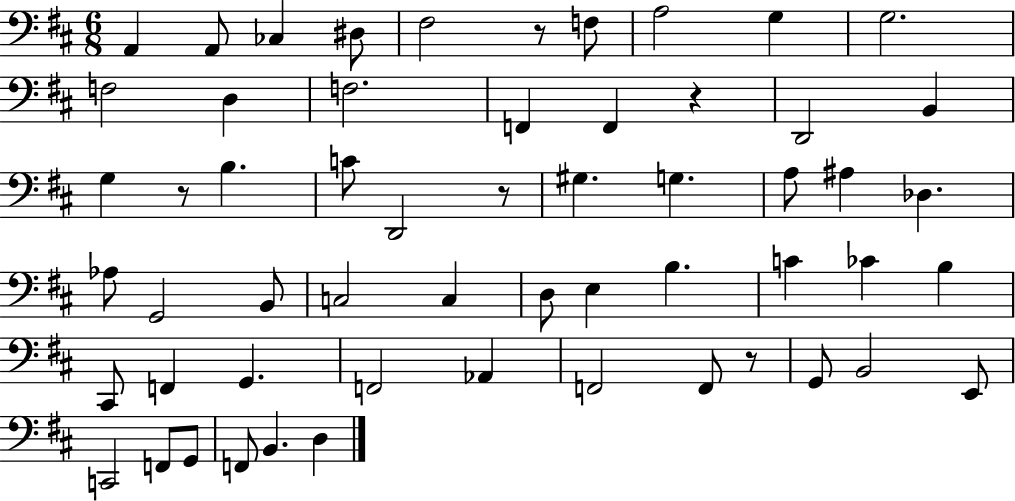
{
  \clef bass
  \numericTimeSignature
  \time 6/8
  \key d \major
  a,4 a,8 ces4 dis8 | fis2 r8 f8 | a2 g4 | g2. | \break f2 d4 | f2. | f,4 f,4 r4 | d,2 b,4 | \break g4 r8 b4. | c'8 d,2 r8 | gis4. g4. | a8 ais4 des4. | \break aes8 g,2 b,8 | c2 c4 | d8 e4 b4. | c'4 ces'4 b4 | \break cis,8 f,4 g,4. | f,2 aes,4 | f,2 f,8 r8 | g,8 b,2 e,8 | \break c,2 f,8 g,8 | f,8 b,4. d4 | \bar "|."
}